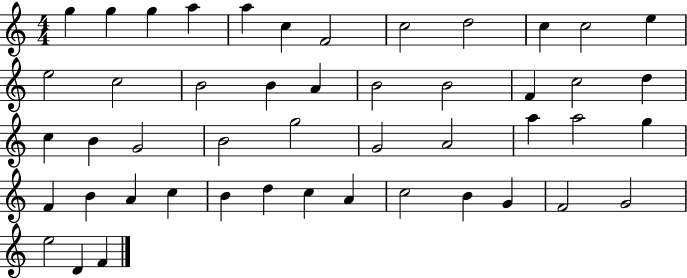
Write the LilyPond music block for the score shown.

{
  \clef treble
  \numericTimeSignature
  \time 4/4
  \key c \major
  g''4 g''4 g''4 a''4 | a''4 c''4 f'2 | c''2 d''2 | c''4 c''2 e''4 | \break e''2 c''2 | b'2 b'4 a'4 | b'2 b'2 | f'4 c''2 d''4 | \break c''4 b'4 g'2 | b'2 g''2 | g'2 a'2 | a''4 a''2 g''4 | \break f'4 b'4 a'4 c''4 | b'4 d''4 c''4 a'4 | c''2 b'4 g'4 | f'2 g'2 | \break e''2 d'4 f'4 | \bar "|."
}